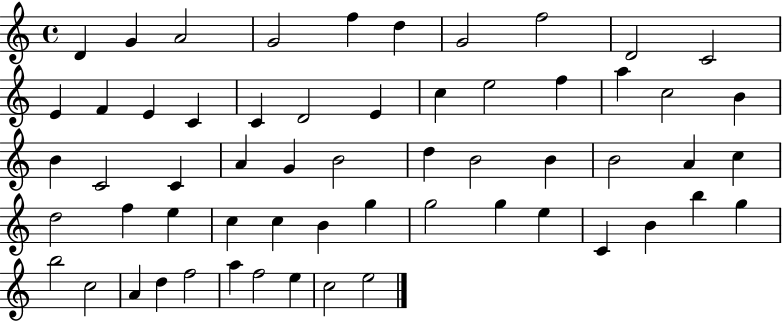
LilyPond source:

{
  \clef treble
  \time 4/4
  \defaultTimeSignature
  \key c \major
  d'4 g'4 a'2 | g'2 f''4 d''4 | g'2 f''2 | d'2 c'2 | \break e'4 f'4 e'4 c'4 | c'4 d'2 e'4 | c''4 e''2 f''4 | a''4 c''2 b'4 | \break b'4 c'2 c'4 | a'4 g'4 b'2 | d''4 b'2 b'4 | b'2 a'4 c''4 | \break d''2 f''4 e''4 | c''4 c''4 b'4 g''4 | g''2 g''4 e''4 | c'4 b'4 b''4 g''4 | \break b''2 c''2 | a'4 d''4 f''2 | a''4 f''2 e''4 | c''2 e''2 | \break \bar "|."
}